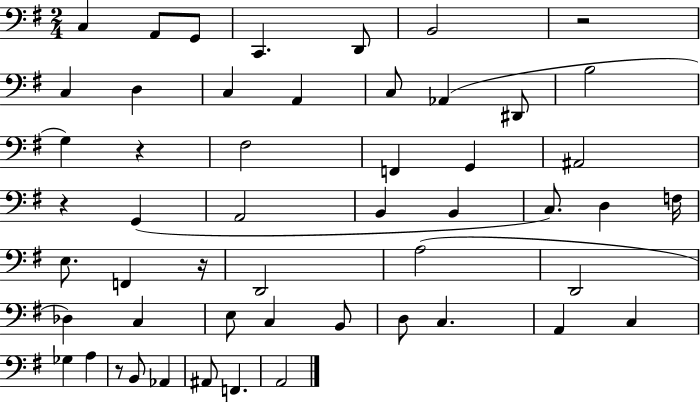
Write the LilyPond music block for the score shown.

{
  \clef bass
  \numericTimeSignature
  \time 2/4
  \key g \major
  c4 a,8 g,8 | c,4. d,8 | b,2 | r2 | \break c4 d4 | c4 a,4 | c8 aes,4( dis,8 | b2 | \break g4) r4 | fis2 | f,4 g,4 | ais,2 | \break r4 g,4( | a,2 | b,4 b,4 | c8.) d4 f16 | \break e8. f,4 r16 | d,2 | a2( | d,2 | \break des4) c4 | e8 c4 b,8 | d8 c4. | a,4 c4 | \break ges4 a4 | r8 b,8 aes,4 | ais,8 f,4. | a,2 | \break \bar "|."
}